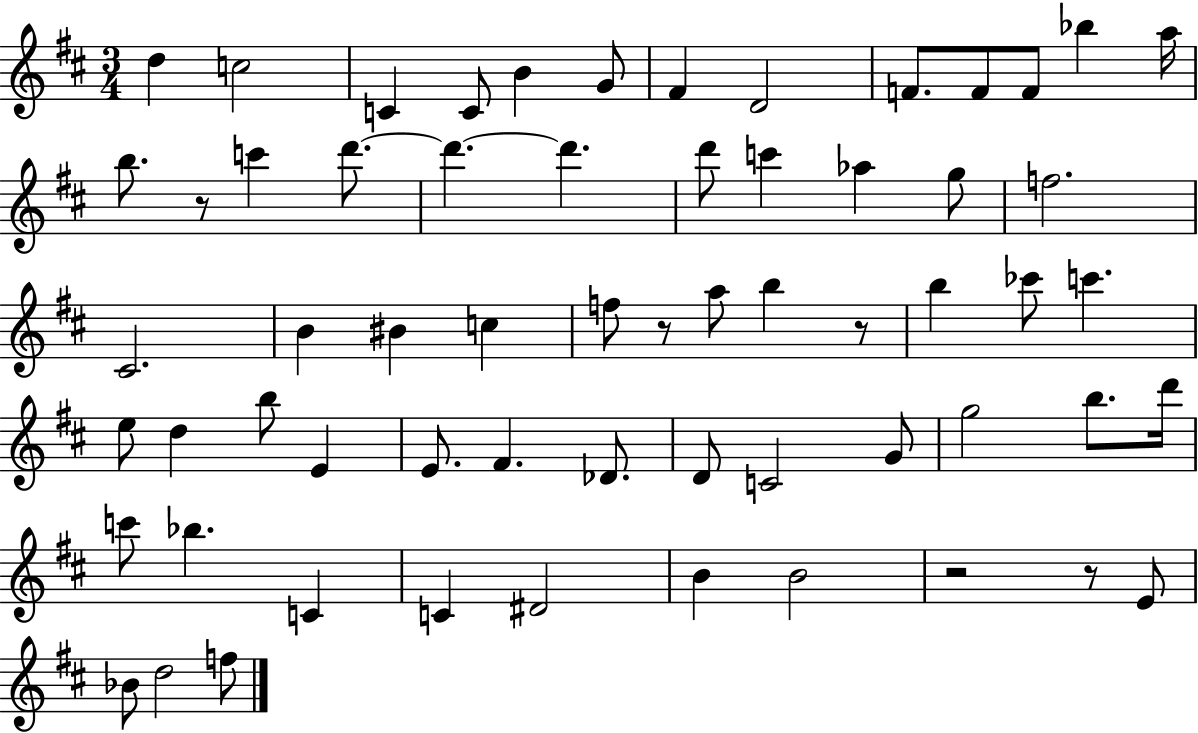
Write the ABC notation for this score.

X:1
T:
M:3/4
L:1/8
K:D
d2 =c4 | =C2 =C B2 G | F2 D4 | =F3/2 =F =F _b2 a/2 |
b3/2 z =c'2 d'3/2- | d'3- d'3 | d' =c'2 _a2 g | =f6 |
C6 | B2 ^B2 =c2 | =f z a b2 z | b2 _c' =c'3 |
e d2 b E2 | E3/2 F3 _D3/2 | D =C4 G | g4 b3/2 d'/2 |
=c' _b3 =C2 | =C2 ^D4 | B2 B4 | z4 z E |
_B d4 =f |]